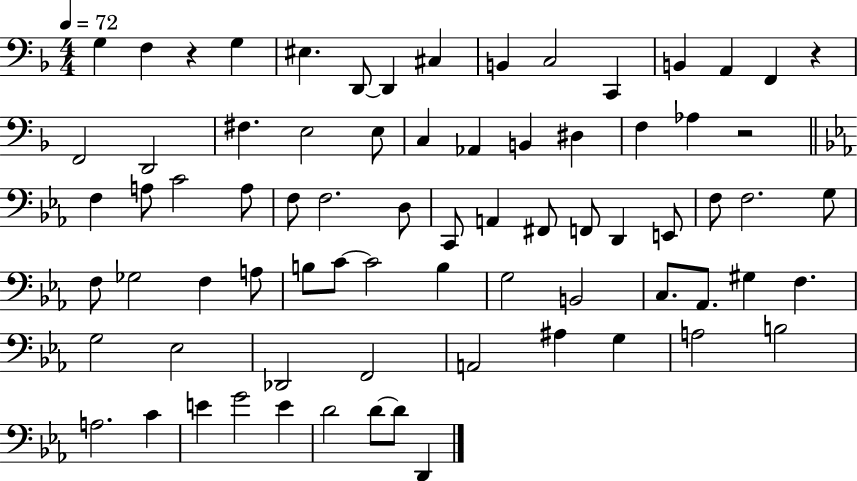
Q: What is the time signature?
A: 4/4